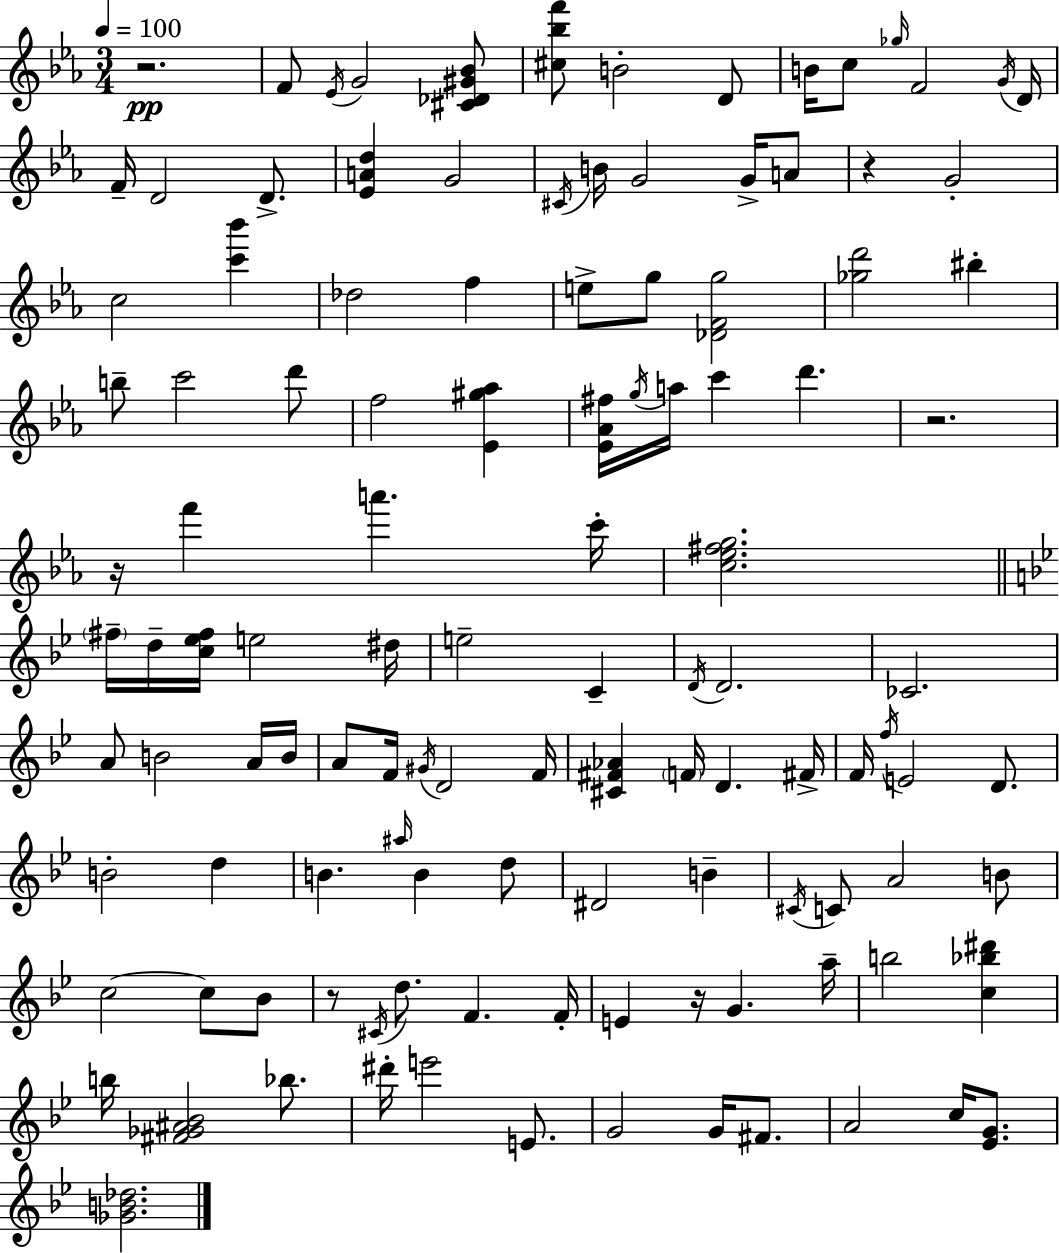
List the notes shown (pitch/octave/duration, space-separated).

R/h. F4/e {Eb4/s} G4/h [C#4,Db4,G#4,Bb4]/e [C#5,Bb5,F6]/e B4/h D4/e B4/s C5/e {Gb5/s} F4/h {G4/s} D4/s F4/s D4/h D4/e. [Eb4,A4,D5]/q G4/h {C#4/s} B4/s G4/h G4/s A4/e R/q G4/h C5/h [C6,Bb6]/q Db5/h F5/q E5/e G5/e [Db4,F4,G5]/h [Gb5,D6]/h B#5/q B5/e C6/h D6/e F5/h [Eb4,G#5,Ab5]/q [Eb4,Ab4,F#5]/s {G5/s} A5/s C6/q D6/q. R/h. R/s F6/q A6/q. C6/s [C5,Eb5,F#5,G5]/h. F#5/s D5/s [C5,Eb5,F#5]/s E5/h D#5/s E5/h C4/q {D4/s} D4/h. Cb4/h. A4/e B4/h A4/s B4/s A4/e F4/s {G#4/s} D4/h F4/s [C#4,F#4,Ab4]/q F4/s D4/q. F#4/s F4/s {F5/s} E4/h D4/e. B4/h D5/q B4/q. {A#5/s} B4/q D5/e D#4/h B4/q {C#4/s} C4/e A4/h B4/e C5/h C5/e Bb4/e R/e {C#4/s} D5/e. F4/q. F4/s E4/q R/s G4/q. A5/s B5/h [C5,Bb5,D#6]/q B5/s [F#4,Gb4,A#4,Bb4]/h Bb5/e. D#6/s E6/h E4/e. G4/h G4/s F#4/e. A4/h C5/s [Eb4,G4]/e. [Gb4,B4,Db5]/h.